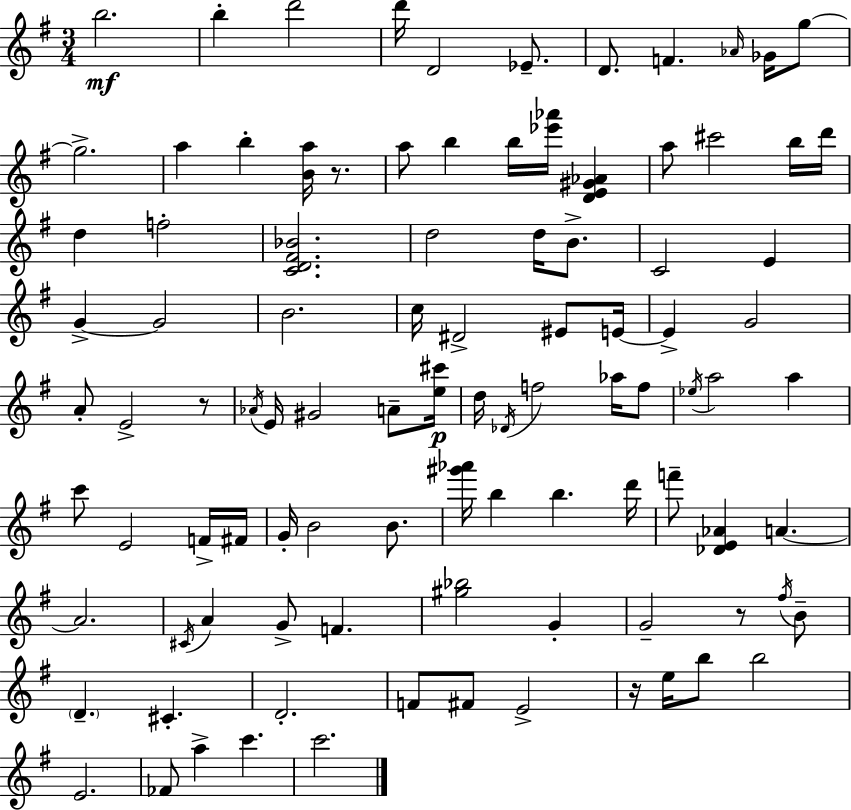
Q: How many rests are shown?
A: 4